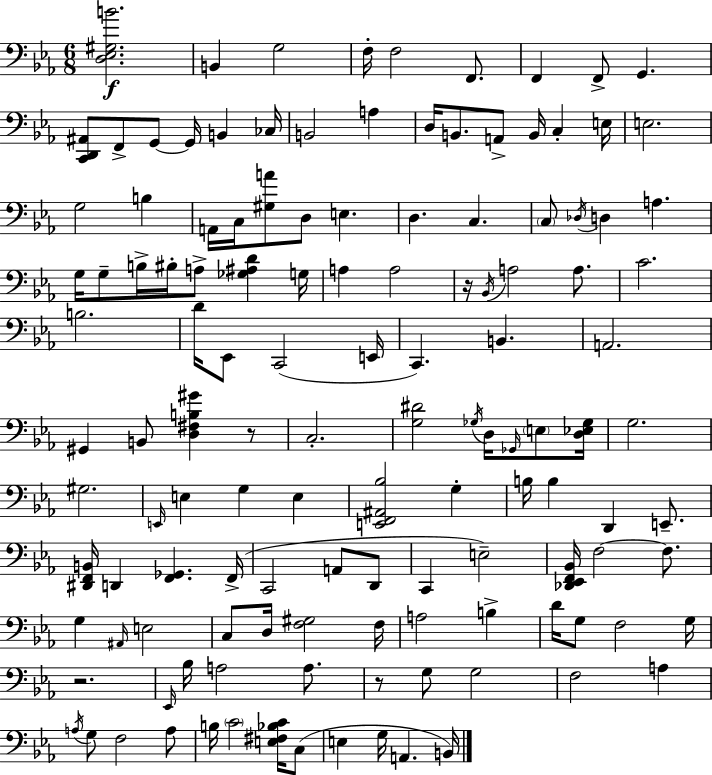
X:1
T:
M:6/8
L:1/8
K:Eb clef=bass
!f![D,E,^G,=B]6 | =B,,2 G,4 | .F,/2 F,4 F,,3/2 | F,,2 !accent!F,, G,,3 |
[C,,D,,^A,,] !accent!F,, G,,- G,,/2 =B,,2 _C,/2 | =B,,4 =A,2 | D,/2 =B,,3/2 !accent!=A,, =B,,/2 .C,2 =E,/2 | =E,6 |
G,4 =B,2 | =A,,/2 C,/2 [^G,=A] D, =E,3 | D,3 C,3 | C, {/_D,/2} =D,2 =A,3 |
G,/2 !tenuto!G, !accent!=B,/2 .^B,/2 !accent!=A, [_G,^A,D]2 =G,/2 | =A,2 =A,4 | z/2 {/B,,/2} =A,4 =A,3/2 | C6 |
=B,6 | D/2 E,, (C,,4 =E,,/2 | C,,3) =B,,3 | =A,,6 |
^G,,2 =B,, [D,^F,=B,^G]2 z | .C,6 | [G,^D]4 {/_G,/2} =D,/2 {_G,,/2} =E, [=D,_E,_G,]/2 | G,6 |
^G,6 | {=E,,/2} =E,2 G,2 =E,2 | [=E,,F,,^A,,B,]4 .G,2 | =B,/2 =B,2 D,,2 !tenuto!=E,,3/2 |
[^D,,F,,=B,,]/2 =D,,2 [F,,_G,,]3 (!accent!F,,/2 | C,,4 =A,, D,, | C,,2 !tenuto!=E,4) | [_D,,E,,F,,B,,]/2 F,4- F,3/2 |
G,2 {^A,,/2} =E,4 | C, D,/2 [F,^G,]4 F,/2 | =A,4 !accent!=B,2 | D/2 G, F,4 G,/2 |
z6 | {E,,/2} B,/2 =A,4 =A,3/2 | z G, G,4 | F,4 =A,2 |
{/=A,/2} G, F,4 =A, | =B,/2 C4 [=E,^F,_B,C]/2 (C, | =E,2 G,/2 =A,,3 =B,,/2) |]